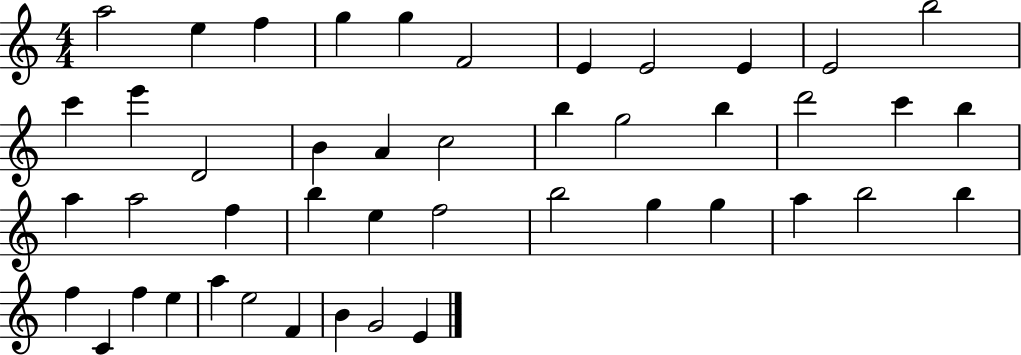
{
  \clef treble
  \numericTimeSignature
  \time 4/4
  \key c \major
  a''2 e''4 f''4 | g''4 g''4 f'2 | e'4 e'2 e'4 | e'2 b''2 | \break c'''4 e'''4 d'2 | b'4 a'4 c''2 | b''4 g''2 b''4 | d'''2 c'''4 b''4 | \break a''4 a''2 f''4 | b''4 e''4 f''2 | b''2 g''4 g''4 | a''4 b''2 b''4 | \break f''4 c'4 f''4 e''4 | a''4 e''2 f'4 | b'4 g'2 e'4 | \bar "|."
}